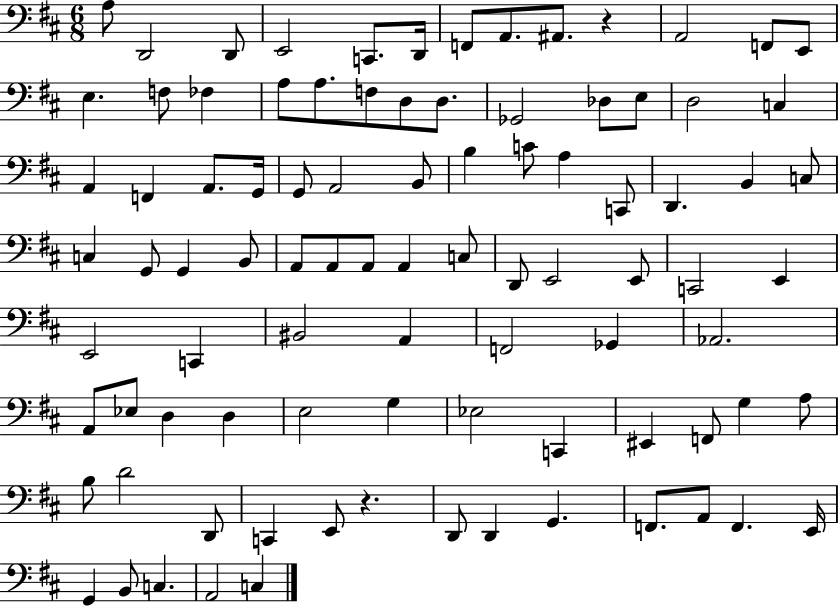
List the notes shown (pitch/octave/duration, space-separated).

A3/e D2/h D2/e E2/h C2/e. D2/s F2/e A2/e. A#2/e. R/q A2/h F2/e E2/e E3/q. F3/e Fb3/q A3/e A3/e. F3/e D3/e D3/e. Gb2/h Db3/e E3/e D3/h C3/q A2/q F2/q A2/e. G2/s G2/e A2/h B2/e B3/q C4/e A3/q C2/e D2/q. B2/q C3/e C3/q G2/e G2/q B2/e A2/e A2/e A2/e A2/q C3/e D2/e E2/h E2/e C2/h E2/q E2/h C2/q B#2/h A2/q F2/h Gb2/q Ab2/h. A2/e Eb3/e D3/q D3/q E3/h G3/q Eb3/h C2/q E#2/q F2/e G3/q A3/e B3/e D4/h D2/e C2/q E2/e R/q. D2/e D2/q G2/q. F2/e. A2/e F2/q. E2/s G2/q B2/e C3/q. A2/h C3/q